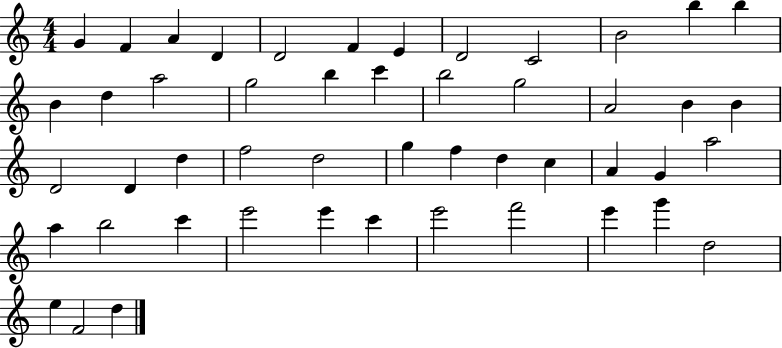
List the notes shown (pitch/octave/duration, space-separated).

G4/q F4/q A4/q D4/q D4/h F4/q E4/q D4/h C4/h B4/h B5/q B5/q B4/q D5/q A5/h G5/h B5/q C6/q B5/h G5/h A4/h B4/q B4/q D4/h D4/q D5/q F5/h D5/h G5/q F5/q D5/q C5/q A4/q G4/q A5/h A5/q B5/h C6/q E6/h E6/q C6/q E6/h F6/h E6/q G6/q D5/h E5/q F4/h D5/q